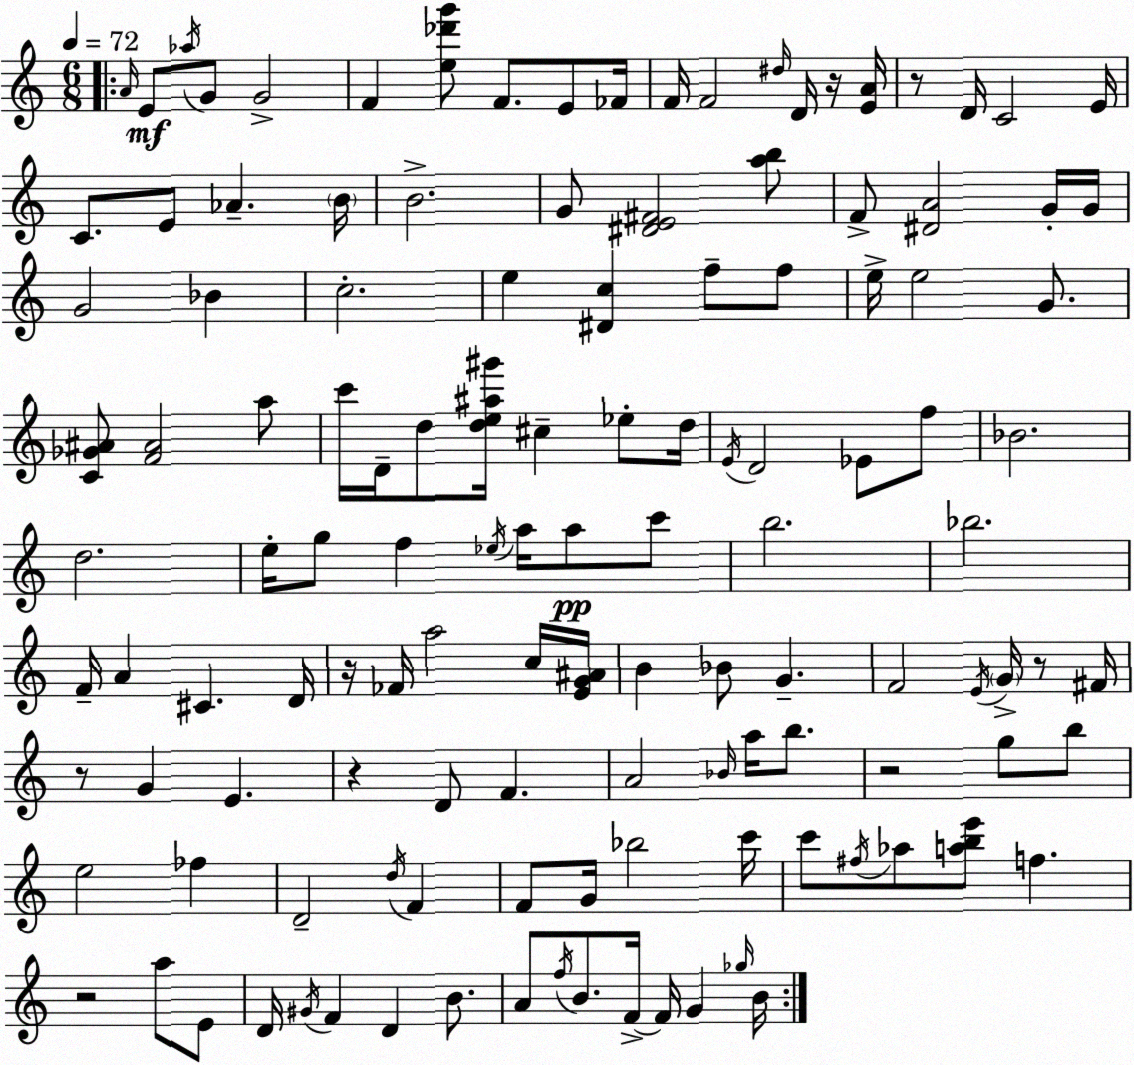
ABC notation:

X:1
T:
M:6/8
L:1/8
Q:1/4=72
K:Am
|: {A/2} !mf!E {/_a/2} G !accent!G4 | F2 [e_d'g'] F3/2 E _F/2 | F/2 F4 {^d/2} =D/2 z/2 [EA]/2 | z D/2 C4 E/2 |
C3/2 E !tenuto!_A3 B/2 | !accent!B6 | G [^DE^F]4 [ab] | !accent!F [^DA]4 .G/2 G/2 |
G4 _B2 | .c6 | e2 [^Dc]2 !tenuto!f f | !accent!e/2 e4 G3/2 |
[C_G^A] [F^A]4 =a | c'/2 !tenuto!D/2 d [de^a^g']/2 !tenuto!^c2 ._e d/2 | {/E/2} D4 _E f | _B6 |
d6 | .e/2 g f2 {/_e/2} a/2 !pp!a c' | b6 | _b6 |
!tenuto!F/2 A2 ^C3 D/2 | z/2 _F/2 a4 c/2 [EG^A]/2 | B2 _B !tenuto!G3 | F4 {/E/2} !accent!G/2 z ^F/2 |
z G2 E3 | z2 D F3 | A4 {_B/2} a/2 =b3/2 | z4 g b |
e4 _f2 | !tenuto!D4 {/d/2} F2 | F G/2 _b4 c'/2 | c' {/^f/2} _a [=abe'] =f3 |
z4 a E | D/2 {/^G/2} F2 D2 B3/2 | A {/f/2} B3/2 !accent!F/2- F/2 G2 {_g/2} B/2 :|